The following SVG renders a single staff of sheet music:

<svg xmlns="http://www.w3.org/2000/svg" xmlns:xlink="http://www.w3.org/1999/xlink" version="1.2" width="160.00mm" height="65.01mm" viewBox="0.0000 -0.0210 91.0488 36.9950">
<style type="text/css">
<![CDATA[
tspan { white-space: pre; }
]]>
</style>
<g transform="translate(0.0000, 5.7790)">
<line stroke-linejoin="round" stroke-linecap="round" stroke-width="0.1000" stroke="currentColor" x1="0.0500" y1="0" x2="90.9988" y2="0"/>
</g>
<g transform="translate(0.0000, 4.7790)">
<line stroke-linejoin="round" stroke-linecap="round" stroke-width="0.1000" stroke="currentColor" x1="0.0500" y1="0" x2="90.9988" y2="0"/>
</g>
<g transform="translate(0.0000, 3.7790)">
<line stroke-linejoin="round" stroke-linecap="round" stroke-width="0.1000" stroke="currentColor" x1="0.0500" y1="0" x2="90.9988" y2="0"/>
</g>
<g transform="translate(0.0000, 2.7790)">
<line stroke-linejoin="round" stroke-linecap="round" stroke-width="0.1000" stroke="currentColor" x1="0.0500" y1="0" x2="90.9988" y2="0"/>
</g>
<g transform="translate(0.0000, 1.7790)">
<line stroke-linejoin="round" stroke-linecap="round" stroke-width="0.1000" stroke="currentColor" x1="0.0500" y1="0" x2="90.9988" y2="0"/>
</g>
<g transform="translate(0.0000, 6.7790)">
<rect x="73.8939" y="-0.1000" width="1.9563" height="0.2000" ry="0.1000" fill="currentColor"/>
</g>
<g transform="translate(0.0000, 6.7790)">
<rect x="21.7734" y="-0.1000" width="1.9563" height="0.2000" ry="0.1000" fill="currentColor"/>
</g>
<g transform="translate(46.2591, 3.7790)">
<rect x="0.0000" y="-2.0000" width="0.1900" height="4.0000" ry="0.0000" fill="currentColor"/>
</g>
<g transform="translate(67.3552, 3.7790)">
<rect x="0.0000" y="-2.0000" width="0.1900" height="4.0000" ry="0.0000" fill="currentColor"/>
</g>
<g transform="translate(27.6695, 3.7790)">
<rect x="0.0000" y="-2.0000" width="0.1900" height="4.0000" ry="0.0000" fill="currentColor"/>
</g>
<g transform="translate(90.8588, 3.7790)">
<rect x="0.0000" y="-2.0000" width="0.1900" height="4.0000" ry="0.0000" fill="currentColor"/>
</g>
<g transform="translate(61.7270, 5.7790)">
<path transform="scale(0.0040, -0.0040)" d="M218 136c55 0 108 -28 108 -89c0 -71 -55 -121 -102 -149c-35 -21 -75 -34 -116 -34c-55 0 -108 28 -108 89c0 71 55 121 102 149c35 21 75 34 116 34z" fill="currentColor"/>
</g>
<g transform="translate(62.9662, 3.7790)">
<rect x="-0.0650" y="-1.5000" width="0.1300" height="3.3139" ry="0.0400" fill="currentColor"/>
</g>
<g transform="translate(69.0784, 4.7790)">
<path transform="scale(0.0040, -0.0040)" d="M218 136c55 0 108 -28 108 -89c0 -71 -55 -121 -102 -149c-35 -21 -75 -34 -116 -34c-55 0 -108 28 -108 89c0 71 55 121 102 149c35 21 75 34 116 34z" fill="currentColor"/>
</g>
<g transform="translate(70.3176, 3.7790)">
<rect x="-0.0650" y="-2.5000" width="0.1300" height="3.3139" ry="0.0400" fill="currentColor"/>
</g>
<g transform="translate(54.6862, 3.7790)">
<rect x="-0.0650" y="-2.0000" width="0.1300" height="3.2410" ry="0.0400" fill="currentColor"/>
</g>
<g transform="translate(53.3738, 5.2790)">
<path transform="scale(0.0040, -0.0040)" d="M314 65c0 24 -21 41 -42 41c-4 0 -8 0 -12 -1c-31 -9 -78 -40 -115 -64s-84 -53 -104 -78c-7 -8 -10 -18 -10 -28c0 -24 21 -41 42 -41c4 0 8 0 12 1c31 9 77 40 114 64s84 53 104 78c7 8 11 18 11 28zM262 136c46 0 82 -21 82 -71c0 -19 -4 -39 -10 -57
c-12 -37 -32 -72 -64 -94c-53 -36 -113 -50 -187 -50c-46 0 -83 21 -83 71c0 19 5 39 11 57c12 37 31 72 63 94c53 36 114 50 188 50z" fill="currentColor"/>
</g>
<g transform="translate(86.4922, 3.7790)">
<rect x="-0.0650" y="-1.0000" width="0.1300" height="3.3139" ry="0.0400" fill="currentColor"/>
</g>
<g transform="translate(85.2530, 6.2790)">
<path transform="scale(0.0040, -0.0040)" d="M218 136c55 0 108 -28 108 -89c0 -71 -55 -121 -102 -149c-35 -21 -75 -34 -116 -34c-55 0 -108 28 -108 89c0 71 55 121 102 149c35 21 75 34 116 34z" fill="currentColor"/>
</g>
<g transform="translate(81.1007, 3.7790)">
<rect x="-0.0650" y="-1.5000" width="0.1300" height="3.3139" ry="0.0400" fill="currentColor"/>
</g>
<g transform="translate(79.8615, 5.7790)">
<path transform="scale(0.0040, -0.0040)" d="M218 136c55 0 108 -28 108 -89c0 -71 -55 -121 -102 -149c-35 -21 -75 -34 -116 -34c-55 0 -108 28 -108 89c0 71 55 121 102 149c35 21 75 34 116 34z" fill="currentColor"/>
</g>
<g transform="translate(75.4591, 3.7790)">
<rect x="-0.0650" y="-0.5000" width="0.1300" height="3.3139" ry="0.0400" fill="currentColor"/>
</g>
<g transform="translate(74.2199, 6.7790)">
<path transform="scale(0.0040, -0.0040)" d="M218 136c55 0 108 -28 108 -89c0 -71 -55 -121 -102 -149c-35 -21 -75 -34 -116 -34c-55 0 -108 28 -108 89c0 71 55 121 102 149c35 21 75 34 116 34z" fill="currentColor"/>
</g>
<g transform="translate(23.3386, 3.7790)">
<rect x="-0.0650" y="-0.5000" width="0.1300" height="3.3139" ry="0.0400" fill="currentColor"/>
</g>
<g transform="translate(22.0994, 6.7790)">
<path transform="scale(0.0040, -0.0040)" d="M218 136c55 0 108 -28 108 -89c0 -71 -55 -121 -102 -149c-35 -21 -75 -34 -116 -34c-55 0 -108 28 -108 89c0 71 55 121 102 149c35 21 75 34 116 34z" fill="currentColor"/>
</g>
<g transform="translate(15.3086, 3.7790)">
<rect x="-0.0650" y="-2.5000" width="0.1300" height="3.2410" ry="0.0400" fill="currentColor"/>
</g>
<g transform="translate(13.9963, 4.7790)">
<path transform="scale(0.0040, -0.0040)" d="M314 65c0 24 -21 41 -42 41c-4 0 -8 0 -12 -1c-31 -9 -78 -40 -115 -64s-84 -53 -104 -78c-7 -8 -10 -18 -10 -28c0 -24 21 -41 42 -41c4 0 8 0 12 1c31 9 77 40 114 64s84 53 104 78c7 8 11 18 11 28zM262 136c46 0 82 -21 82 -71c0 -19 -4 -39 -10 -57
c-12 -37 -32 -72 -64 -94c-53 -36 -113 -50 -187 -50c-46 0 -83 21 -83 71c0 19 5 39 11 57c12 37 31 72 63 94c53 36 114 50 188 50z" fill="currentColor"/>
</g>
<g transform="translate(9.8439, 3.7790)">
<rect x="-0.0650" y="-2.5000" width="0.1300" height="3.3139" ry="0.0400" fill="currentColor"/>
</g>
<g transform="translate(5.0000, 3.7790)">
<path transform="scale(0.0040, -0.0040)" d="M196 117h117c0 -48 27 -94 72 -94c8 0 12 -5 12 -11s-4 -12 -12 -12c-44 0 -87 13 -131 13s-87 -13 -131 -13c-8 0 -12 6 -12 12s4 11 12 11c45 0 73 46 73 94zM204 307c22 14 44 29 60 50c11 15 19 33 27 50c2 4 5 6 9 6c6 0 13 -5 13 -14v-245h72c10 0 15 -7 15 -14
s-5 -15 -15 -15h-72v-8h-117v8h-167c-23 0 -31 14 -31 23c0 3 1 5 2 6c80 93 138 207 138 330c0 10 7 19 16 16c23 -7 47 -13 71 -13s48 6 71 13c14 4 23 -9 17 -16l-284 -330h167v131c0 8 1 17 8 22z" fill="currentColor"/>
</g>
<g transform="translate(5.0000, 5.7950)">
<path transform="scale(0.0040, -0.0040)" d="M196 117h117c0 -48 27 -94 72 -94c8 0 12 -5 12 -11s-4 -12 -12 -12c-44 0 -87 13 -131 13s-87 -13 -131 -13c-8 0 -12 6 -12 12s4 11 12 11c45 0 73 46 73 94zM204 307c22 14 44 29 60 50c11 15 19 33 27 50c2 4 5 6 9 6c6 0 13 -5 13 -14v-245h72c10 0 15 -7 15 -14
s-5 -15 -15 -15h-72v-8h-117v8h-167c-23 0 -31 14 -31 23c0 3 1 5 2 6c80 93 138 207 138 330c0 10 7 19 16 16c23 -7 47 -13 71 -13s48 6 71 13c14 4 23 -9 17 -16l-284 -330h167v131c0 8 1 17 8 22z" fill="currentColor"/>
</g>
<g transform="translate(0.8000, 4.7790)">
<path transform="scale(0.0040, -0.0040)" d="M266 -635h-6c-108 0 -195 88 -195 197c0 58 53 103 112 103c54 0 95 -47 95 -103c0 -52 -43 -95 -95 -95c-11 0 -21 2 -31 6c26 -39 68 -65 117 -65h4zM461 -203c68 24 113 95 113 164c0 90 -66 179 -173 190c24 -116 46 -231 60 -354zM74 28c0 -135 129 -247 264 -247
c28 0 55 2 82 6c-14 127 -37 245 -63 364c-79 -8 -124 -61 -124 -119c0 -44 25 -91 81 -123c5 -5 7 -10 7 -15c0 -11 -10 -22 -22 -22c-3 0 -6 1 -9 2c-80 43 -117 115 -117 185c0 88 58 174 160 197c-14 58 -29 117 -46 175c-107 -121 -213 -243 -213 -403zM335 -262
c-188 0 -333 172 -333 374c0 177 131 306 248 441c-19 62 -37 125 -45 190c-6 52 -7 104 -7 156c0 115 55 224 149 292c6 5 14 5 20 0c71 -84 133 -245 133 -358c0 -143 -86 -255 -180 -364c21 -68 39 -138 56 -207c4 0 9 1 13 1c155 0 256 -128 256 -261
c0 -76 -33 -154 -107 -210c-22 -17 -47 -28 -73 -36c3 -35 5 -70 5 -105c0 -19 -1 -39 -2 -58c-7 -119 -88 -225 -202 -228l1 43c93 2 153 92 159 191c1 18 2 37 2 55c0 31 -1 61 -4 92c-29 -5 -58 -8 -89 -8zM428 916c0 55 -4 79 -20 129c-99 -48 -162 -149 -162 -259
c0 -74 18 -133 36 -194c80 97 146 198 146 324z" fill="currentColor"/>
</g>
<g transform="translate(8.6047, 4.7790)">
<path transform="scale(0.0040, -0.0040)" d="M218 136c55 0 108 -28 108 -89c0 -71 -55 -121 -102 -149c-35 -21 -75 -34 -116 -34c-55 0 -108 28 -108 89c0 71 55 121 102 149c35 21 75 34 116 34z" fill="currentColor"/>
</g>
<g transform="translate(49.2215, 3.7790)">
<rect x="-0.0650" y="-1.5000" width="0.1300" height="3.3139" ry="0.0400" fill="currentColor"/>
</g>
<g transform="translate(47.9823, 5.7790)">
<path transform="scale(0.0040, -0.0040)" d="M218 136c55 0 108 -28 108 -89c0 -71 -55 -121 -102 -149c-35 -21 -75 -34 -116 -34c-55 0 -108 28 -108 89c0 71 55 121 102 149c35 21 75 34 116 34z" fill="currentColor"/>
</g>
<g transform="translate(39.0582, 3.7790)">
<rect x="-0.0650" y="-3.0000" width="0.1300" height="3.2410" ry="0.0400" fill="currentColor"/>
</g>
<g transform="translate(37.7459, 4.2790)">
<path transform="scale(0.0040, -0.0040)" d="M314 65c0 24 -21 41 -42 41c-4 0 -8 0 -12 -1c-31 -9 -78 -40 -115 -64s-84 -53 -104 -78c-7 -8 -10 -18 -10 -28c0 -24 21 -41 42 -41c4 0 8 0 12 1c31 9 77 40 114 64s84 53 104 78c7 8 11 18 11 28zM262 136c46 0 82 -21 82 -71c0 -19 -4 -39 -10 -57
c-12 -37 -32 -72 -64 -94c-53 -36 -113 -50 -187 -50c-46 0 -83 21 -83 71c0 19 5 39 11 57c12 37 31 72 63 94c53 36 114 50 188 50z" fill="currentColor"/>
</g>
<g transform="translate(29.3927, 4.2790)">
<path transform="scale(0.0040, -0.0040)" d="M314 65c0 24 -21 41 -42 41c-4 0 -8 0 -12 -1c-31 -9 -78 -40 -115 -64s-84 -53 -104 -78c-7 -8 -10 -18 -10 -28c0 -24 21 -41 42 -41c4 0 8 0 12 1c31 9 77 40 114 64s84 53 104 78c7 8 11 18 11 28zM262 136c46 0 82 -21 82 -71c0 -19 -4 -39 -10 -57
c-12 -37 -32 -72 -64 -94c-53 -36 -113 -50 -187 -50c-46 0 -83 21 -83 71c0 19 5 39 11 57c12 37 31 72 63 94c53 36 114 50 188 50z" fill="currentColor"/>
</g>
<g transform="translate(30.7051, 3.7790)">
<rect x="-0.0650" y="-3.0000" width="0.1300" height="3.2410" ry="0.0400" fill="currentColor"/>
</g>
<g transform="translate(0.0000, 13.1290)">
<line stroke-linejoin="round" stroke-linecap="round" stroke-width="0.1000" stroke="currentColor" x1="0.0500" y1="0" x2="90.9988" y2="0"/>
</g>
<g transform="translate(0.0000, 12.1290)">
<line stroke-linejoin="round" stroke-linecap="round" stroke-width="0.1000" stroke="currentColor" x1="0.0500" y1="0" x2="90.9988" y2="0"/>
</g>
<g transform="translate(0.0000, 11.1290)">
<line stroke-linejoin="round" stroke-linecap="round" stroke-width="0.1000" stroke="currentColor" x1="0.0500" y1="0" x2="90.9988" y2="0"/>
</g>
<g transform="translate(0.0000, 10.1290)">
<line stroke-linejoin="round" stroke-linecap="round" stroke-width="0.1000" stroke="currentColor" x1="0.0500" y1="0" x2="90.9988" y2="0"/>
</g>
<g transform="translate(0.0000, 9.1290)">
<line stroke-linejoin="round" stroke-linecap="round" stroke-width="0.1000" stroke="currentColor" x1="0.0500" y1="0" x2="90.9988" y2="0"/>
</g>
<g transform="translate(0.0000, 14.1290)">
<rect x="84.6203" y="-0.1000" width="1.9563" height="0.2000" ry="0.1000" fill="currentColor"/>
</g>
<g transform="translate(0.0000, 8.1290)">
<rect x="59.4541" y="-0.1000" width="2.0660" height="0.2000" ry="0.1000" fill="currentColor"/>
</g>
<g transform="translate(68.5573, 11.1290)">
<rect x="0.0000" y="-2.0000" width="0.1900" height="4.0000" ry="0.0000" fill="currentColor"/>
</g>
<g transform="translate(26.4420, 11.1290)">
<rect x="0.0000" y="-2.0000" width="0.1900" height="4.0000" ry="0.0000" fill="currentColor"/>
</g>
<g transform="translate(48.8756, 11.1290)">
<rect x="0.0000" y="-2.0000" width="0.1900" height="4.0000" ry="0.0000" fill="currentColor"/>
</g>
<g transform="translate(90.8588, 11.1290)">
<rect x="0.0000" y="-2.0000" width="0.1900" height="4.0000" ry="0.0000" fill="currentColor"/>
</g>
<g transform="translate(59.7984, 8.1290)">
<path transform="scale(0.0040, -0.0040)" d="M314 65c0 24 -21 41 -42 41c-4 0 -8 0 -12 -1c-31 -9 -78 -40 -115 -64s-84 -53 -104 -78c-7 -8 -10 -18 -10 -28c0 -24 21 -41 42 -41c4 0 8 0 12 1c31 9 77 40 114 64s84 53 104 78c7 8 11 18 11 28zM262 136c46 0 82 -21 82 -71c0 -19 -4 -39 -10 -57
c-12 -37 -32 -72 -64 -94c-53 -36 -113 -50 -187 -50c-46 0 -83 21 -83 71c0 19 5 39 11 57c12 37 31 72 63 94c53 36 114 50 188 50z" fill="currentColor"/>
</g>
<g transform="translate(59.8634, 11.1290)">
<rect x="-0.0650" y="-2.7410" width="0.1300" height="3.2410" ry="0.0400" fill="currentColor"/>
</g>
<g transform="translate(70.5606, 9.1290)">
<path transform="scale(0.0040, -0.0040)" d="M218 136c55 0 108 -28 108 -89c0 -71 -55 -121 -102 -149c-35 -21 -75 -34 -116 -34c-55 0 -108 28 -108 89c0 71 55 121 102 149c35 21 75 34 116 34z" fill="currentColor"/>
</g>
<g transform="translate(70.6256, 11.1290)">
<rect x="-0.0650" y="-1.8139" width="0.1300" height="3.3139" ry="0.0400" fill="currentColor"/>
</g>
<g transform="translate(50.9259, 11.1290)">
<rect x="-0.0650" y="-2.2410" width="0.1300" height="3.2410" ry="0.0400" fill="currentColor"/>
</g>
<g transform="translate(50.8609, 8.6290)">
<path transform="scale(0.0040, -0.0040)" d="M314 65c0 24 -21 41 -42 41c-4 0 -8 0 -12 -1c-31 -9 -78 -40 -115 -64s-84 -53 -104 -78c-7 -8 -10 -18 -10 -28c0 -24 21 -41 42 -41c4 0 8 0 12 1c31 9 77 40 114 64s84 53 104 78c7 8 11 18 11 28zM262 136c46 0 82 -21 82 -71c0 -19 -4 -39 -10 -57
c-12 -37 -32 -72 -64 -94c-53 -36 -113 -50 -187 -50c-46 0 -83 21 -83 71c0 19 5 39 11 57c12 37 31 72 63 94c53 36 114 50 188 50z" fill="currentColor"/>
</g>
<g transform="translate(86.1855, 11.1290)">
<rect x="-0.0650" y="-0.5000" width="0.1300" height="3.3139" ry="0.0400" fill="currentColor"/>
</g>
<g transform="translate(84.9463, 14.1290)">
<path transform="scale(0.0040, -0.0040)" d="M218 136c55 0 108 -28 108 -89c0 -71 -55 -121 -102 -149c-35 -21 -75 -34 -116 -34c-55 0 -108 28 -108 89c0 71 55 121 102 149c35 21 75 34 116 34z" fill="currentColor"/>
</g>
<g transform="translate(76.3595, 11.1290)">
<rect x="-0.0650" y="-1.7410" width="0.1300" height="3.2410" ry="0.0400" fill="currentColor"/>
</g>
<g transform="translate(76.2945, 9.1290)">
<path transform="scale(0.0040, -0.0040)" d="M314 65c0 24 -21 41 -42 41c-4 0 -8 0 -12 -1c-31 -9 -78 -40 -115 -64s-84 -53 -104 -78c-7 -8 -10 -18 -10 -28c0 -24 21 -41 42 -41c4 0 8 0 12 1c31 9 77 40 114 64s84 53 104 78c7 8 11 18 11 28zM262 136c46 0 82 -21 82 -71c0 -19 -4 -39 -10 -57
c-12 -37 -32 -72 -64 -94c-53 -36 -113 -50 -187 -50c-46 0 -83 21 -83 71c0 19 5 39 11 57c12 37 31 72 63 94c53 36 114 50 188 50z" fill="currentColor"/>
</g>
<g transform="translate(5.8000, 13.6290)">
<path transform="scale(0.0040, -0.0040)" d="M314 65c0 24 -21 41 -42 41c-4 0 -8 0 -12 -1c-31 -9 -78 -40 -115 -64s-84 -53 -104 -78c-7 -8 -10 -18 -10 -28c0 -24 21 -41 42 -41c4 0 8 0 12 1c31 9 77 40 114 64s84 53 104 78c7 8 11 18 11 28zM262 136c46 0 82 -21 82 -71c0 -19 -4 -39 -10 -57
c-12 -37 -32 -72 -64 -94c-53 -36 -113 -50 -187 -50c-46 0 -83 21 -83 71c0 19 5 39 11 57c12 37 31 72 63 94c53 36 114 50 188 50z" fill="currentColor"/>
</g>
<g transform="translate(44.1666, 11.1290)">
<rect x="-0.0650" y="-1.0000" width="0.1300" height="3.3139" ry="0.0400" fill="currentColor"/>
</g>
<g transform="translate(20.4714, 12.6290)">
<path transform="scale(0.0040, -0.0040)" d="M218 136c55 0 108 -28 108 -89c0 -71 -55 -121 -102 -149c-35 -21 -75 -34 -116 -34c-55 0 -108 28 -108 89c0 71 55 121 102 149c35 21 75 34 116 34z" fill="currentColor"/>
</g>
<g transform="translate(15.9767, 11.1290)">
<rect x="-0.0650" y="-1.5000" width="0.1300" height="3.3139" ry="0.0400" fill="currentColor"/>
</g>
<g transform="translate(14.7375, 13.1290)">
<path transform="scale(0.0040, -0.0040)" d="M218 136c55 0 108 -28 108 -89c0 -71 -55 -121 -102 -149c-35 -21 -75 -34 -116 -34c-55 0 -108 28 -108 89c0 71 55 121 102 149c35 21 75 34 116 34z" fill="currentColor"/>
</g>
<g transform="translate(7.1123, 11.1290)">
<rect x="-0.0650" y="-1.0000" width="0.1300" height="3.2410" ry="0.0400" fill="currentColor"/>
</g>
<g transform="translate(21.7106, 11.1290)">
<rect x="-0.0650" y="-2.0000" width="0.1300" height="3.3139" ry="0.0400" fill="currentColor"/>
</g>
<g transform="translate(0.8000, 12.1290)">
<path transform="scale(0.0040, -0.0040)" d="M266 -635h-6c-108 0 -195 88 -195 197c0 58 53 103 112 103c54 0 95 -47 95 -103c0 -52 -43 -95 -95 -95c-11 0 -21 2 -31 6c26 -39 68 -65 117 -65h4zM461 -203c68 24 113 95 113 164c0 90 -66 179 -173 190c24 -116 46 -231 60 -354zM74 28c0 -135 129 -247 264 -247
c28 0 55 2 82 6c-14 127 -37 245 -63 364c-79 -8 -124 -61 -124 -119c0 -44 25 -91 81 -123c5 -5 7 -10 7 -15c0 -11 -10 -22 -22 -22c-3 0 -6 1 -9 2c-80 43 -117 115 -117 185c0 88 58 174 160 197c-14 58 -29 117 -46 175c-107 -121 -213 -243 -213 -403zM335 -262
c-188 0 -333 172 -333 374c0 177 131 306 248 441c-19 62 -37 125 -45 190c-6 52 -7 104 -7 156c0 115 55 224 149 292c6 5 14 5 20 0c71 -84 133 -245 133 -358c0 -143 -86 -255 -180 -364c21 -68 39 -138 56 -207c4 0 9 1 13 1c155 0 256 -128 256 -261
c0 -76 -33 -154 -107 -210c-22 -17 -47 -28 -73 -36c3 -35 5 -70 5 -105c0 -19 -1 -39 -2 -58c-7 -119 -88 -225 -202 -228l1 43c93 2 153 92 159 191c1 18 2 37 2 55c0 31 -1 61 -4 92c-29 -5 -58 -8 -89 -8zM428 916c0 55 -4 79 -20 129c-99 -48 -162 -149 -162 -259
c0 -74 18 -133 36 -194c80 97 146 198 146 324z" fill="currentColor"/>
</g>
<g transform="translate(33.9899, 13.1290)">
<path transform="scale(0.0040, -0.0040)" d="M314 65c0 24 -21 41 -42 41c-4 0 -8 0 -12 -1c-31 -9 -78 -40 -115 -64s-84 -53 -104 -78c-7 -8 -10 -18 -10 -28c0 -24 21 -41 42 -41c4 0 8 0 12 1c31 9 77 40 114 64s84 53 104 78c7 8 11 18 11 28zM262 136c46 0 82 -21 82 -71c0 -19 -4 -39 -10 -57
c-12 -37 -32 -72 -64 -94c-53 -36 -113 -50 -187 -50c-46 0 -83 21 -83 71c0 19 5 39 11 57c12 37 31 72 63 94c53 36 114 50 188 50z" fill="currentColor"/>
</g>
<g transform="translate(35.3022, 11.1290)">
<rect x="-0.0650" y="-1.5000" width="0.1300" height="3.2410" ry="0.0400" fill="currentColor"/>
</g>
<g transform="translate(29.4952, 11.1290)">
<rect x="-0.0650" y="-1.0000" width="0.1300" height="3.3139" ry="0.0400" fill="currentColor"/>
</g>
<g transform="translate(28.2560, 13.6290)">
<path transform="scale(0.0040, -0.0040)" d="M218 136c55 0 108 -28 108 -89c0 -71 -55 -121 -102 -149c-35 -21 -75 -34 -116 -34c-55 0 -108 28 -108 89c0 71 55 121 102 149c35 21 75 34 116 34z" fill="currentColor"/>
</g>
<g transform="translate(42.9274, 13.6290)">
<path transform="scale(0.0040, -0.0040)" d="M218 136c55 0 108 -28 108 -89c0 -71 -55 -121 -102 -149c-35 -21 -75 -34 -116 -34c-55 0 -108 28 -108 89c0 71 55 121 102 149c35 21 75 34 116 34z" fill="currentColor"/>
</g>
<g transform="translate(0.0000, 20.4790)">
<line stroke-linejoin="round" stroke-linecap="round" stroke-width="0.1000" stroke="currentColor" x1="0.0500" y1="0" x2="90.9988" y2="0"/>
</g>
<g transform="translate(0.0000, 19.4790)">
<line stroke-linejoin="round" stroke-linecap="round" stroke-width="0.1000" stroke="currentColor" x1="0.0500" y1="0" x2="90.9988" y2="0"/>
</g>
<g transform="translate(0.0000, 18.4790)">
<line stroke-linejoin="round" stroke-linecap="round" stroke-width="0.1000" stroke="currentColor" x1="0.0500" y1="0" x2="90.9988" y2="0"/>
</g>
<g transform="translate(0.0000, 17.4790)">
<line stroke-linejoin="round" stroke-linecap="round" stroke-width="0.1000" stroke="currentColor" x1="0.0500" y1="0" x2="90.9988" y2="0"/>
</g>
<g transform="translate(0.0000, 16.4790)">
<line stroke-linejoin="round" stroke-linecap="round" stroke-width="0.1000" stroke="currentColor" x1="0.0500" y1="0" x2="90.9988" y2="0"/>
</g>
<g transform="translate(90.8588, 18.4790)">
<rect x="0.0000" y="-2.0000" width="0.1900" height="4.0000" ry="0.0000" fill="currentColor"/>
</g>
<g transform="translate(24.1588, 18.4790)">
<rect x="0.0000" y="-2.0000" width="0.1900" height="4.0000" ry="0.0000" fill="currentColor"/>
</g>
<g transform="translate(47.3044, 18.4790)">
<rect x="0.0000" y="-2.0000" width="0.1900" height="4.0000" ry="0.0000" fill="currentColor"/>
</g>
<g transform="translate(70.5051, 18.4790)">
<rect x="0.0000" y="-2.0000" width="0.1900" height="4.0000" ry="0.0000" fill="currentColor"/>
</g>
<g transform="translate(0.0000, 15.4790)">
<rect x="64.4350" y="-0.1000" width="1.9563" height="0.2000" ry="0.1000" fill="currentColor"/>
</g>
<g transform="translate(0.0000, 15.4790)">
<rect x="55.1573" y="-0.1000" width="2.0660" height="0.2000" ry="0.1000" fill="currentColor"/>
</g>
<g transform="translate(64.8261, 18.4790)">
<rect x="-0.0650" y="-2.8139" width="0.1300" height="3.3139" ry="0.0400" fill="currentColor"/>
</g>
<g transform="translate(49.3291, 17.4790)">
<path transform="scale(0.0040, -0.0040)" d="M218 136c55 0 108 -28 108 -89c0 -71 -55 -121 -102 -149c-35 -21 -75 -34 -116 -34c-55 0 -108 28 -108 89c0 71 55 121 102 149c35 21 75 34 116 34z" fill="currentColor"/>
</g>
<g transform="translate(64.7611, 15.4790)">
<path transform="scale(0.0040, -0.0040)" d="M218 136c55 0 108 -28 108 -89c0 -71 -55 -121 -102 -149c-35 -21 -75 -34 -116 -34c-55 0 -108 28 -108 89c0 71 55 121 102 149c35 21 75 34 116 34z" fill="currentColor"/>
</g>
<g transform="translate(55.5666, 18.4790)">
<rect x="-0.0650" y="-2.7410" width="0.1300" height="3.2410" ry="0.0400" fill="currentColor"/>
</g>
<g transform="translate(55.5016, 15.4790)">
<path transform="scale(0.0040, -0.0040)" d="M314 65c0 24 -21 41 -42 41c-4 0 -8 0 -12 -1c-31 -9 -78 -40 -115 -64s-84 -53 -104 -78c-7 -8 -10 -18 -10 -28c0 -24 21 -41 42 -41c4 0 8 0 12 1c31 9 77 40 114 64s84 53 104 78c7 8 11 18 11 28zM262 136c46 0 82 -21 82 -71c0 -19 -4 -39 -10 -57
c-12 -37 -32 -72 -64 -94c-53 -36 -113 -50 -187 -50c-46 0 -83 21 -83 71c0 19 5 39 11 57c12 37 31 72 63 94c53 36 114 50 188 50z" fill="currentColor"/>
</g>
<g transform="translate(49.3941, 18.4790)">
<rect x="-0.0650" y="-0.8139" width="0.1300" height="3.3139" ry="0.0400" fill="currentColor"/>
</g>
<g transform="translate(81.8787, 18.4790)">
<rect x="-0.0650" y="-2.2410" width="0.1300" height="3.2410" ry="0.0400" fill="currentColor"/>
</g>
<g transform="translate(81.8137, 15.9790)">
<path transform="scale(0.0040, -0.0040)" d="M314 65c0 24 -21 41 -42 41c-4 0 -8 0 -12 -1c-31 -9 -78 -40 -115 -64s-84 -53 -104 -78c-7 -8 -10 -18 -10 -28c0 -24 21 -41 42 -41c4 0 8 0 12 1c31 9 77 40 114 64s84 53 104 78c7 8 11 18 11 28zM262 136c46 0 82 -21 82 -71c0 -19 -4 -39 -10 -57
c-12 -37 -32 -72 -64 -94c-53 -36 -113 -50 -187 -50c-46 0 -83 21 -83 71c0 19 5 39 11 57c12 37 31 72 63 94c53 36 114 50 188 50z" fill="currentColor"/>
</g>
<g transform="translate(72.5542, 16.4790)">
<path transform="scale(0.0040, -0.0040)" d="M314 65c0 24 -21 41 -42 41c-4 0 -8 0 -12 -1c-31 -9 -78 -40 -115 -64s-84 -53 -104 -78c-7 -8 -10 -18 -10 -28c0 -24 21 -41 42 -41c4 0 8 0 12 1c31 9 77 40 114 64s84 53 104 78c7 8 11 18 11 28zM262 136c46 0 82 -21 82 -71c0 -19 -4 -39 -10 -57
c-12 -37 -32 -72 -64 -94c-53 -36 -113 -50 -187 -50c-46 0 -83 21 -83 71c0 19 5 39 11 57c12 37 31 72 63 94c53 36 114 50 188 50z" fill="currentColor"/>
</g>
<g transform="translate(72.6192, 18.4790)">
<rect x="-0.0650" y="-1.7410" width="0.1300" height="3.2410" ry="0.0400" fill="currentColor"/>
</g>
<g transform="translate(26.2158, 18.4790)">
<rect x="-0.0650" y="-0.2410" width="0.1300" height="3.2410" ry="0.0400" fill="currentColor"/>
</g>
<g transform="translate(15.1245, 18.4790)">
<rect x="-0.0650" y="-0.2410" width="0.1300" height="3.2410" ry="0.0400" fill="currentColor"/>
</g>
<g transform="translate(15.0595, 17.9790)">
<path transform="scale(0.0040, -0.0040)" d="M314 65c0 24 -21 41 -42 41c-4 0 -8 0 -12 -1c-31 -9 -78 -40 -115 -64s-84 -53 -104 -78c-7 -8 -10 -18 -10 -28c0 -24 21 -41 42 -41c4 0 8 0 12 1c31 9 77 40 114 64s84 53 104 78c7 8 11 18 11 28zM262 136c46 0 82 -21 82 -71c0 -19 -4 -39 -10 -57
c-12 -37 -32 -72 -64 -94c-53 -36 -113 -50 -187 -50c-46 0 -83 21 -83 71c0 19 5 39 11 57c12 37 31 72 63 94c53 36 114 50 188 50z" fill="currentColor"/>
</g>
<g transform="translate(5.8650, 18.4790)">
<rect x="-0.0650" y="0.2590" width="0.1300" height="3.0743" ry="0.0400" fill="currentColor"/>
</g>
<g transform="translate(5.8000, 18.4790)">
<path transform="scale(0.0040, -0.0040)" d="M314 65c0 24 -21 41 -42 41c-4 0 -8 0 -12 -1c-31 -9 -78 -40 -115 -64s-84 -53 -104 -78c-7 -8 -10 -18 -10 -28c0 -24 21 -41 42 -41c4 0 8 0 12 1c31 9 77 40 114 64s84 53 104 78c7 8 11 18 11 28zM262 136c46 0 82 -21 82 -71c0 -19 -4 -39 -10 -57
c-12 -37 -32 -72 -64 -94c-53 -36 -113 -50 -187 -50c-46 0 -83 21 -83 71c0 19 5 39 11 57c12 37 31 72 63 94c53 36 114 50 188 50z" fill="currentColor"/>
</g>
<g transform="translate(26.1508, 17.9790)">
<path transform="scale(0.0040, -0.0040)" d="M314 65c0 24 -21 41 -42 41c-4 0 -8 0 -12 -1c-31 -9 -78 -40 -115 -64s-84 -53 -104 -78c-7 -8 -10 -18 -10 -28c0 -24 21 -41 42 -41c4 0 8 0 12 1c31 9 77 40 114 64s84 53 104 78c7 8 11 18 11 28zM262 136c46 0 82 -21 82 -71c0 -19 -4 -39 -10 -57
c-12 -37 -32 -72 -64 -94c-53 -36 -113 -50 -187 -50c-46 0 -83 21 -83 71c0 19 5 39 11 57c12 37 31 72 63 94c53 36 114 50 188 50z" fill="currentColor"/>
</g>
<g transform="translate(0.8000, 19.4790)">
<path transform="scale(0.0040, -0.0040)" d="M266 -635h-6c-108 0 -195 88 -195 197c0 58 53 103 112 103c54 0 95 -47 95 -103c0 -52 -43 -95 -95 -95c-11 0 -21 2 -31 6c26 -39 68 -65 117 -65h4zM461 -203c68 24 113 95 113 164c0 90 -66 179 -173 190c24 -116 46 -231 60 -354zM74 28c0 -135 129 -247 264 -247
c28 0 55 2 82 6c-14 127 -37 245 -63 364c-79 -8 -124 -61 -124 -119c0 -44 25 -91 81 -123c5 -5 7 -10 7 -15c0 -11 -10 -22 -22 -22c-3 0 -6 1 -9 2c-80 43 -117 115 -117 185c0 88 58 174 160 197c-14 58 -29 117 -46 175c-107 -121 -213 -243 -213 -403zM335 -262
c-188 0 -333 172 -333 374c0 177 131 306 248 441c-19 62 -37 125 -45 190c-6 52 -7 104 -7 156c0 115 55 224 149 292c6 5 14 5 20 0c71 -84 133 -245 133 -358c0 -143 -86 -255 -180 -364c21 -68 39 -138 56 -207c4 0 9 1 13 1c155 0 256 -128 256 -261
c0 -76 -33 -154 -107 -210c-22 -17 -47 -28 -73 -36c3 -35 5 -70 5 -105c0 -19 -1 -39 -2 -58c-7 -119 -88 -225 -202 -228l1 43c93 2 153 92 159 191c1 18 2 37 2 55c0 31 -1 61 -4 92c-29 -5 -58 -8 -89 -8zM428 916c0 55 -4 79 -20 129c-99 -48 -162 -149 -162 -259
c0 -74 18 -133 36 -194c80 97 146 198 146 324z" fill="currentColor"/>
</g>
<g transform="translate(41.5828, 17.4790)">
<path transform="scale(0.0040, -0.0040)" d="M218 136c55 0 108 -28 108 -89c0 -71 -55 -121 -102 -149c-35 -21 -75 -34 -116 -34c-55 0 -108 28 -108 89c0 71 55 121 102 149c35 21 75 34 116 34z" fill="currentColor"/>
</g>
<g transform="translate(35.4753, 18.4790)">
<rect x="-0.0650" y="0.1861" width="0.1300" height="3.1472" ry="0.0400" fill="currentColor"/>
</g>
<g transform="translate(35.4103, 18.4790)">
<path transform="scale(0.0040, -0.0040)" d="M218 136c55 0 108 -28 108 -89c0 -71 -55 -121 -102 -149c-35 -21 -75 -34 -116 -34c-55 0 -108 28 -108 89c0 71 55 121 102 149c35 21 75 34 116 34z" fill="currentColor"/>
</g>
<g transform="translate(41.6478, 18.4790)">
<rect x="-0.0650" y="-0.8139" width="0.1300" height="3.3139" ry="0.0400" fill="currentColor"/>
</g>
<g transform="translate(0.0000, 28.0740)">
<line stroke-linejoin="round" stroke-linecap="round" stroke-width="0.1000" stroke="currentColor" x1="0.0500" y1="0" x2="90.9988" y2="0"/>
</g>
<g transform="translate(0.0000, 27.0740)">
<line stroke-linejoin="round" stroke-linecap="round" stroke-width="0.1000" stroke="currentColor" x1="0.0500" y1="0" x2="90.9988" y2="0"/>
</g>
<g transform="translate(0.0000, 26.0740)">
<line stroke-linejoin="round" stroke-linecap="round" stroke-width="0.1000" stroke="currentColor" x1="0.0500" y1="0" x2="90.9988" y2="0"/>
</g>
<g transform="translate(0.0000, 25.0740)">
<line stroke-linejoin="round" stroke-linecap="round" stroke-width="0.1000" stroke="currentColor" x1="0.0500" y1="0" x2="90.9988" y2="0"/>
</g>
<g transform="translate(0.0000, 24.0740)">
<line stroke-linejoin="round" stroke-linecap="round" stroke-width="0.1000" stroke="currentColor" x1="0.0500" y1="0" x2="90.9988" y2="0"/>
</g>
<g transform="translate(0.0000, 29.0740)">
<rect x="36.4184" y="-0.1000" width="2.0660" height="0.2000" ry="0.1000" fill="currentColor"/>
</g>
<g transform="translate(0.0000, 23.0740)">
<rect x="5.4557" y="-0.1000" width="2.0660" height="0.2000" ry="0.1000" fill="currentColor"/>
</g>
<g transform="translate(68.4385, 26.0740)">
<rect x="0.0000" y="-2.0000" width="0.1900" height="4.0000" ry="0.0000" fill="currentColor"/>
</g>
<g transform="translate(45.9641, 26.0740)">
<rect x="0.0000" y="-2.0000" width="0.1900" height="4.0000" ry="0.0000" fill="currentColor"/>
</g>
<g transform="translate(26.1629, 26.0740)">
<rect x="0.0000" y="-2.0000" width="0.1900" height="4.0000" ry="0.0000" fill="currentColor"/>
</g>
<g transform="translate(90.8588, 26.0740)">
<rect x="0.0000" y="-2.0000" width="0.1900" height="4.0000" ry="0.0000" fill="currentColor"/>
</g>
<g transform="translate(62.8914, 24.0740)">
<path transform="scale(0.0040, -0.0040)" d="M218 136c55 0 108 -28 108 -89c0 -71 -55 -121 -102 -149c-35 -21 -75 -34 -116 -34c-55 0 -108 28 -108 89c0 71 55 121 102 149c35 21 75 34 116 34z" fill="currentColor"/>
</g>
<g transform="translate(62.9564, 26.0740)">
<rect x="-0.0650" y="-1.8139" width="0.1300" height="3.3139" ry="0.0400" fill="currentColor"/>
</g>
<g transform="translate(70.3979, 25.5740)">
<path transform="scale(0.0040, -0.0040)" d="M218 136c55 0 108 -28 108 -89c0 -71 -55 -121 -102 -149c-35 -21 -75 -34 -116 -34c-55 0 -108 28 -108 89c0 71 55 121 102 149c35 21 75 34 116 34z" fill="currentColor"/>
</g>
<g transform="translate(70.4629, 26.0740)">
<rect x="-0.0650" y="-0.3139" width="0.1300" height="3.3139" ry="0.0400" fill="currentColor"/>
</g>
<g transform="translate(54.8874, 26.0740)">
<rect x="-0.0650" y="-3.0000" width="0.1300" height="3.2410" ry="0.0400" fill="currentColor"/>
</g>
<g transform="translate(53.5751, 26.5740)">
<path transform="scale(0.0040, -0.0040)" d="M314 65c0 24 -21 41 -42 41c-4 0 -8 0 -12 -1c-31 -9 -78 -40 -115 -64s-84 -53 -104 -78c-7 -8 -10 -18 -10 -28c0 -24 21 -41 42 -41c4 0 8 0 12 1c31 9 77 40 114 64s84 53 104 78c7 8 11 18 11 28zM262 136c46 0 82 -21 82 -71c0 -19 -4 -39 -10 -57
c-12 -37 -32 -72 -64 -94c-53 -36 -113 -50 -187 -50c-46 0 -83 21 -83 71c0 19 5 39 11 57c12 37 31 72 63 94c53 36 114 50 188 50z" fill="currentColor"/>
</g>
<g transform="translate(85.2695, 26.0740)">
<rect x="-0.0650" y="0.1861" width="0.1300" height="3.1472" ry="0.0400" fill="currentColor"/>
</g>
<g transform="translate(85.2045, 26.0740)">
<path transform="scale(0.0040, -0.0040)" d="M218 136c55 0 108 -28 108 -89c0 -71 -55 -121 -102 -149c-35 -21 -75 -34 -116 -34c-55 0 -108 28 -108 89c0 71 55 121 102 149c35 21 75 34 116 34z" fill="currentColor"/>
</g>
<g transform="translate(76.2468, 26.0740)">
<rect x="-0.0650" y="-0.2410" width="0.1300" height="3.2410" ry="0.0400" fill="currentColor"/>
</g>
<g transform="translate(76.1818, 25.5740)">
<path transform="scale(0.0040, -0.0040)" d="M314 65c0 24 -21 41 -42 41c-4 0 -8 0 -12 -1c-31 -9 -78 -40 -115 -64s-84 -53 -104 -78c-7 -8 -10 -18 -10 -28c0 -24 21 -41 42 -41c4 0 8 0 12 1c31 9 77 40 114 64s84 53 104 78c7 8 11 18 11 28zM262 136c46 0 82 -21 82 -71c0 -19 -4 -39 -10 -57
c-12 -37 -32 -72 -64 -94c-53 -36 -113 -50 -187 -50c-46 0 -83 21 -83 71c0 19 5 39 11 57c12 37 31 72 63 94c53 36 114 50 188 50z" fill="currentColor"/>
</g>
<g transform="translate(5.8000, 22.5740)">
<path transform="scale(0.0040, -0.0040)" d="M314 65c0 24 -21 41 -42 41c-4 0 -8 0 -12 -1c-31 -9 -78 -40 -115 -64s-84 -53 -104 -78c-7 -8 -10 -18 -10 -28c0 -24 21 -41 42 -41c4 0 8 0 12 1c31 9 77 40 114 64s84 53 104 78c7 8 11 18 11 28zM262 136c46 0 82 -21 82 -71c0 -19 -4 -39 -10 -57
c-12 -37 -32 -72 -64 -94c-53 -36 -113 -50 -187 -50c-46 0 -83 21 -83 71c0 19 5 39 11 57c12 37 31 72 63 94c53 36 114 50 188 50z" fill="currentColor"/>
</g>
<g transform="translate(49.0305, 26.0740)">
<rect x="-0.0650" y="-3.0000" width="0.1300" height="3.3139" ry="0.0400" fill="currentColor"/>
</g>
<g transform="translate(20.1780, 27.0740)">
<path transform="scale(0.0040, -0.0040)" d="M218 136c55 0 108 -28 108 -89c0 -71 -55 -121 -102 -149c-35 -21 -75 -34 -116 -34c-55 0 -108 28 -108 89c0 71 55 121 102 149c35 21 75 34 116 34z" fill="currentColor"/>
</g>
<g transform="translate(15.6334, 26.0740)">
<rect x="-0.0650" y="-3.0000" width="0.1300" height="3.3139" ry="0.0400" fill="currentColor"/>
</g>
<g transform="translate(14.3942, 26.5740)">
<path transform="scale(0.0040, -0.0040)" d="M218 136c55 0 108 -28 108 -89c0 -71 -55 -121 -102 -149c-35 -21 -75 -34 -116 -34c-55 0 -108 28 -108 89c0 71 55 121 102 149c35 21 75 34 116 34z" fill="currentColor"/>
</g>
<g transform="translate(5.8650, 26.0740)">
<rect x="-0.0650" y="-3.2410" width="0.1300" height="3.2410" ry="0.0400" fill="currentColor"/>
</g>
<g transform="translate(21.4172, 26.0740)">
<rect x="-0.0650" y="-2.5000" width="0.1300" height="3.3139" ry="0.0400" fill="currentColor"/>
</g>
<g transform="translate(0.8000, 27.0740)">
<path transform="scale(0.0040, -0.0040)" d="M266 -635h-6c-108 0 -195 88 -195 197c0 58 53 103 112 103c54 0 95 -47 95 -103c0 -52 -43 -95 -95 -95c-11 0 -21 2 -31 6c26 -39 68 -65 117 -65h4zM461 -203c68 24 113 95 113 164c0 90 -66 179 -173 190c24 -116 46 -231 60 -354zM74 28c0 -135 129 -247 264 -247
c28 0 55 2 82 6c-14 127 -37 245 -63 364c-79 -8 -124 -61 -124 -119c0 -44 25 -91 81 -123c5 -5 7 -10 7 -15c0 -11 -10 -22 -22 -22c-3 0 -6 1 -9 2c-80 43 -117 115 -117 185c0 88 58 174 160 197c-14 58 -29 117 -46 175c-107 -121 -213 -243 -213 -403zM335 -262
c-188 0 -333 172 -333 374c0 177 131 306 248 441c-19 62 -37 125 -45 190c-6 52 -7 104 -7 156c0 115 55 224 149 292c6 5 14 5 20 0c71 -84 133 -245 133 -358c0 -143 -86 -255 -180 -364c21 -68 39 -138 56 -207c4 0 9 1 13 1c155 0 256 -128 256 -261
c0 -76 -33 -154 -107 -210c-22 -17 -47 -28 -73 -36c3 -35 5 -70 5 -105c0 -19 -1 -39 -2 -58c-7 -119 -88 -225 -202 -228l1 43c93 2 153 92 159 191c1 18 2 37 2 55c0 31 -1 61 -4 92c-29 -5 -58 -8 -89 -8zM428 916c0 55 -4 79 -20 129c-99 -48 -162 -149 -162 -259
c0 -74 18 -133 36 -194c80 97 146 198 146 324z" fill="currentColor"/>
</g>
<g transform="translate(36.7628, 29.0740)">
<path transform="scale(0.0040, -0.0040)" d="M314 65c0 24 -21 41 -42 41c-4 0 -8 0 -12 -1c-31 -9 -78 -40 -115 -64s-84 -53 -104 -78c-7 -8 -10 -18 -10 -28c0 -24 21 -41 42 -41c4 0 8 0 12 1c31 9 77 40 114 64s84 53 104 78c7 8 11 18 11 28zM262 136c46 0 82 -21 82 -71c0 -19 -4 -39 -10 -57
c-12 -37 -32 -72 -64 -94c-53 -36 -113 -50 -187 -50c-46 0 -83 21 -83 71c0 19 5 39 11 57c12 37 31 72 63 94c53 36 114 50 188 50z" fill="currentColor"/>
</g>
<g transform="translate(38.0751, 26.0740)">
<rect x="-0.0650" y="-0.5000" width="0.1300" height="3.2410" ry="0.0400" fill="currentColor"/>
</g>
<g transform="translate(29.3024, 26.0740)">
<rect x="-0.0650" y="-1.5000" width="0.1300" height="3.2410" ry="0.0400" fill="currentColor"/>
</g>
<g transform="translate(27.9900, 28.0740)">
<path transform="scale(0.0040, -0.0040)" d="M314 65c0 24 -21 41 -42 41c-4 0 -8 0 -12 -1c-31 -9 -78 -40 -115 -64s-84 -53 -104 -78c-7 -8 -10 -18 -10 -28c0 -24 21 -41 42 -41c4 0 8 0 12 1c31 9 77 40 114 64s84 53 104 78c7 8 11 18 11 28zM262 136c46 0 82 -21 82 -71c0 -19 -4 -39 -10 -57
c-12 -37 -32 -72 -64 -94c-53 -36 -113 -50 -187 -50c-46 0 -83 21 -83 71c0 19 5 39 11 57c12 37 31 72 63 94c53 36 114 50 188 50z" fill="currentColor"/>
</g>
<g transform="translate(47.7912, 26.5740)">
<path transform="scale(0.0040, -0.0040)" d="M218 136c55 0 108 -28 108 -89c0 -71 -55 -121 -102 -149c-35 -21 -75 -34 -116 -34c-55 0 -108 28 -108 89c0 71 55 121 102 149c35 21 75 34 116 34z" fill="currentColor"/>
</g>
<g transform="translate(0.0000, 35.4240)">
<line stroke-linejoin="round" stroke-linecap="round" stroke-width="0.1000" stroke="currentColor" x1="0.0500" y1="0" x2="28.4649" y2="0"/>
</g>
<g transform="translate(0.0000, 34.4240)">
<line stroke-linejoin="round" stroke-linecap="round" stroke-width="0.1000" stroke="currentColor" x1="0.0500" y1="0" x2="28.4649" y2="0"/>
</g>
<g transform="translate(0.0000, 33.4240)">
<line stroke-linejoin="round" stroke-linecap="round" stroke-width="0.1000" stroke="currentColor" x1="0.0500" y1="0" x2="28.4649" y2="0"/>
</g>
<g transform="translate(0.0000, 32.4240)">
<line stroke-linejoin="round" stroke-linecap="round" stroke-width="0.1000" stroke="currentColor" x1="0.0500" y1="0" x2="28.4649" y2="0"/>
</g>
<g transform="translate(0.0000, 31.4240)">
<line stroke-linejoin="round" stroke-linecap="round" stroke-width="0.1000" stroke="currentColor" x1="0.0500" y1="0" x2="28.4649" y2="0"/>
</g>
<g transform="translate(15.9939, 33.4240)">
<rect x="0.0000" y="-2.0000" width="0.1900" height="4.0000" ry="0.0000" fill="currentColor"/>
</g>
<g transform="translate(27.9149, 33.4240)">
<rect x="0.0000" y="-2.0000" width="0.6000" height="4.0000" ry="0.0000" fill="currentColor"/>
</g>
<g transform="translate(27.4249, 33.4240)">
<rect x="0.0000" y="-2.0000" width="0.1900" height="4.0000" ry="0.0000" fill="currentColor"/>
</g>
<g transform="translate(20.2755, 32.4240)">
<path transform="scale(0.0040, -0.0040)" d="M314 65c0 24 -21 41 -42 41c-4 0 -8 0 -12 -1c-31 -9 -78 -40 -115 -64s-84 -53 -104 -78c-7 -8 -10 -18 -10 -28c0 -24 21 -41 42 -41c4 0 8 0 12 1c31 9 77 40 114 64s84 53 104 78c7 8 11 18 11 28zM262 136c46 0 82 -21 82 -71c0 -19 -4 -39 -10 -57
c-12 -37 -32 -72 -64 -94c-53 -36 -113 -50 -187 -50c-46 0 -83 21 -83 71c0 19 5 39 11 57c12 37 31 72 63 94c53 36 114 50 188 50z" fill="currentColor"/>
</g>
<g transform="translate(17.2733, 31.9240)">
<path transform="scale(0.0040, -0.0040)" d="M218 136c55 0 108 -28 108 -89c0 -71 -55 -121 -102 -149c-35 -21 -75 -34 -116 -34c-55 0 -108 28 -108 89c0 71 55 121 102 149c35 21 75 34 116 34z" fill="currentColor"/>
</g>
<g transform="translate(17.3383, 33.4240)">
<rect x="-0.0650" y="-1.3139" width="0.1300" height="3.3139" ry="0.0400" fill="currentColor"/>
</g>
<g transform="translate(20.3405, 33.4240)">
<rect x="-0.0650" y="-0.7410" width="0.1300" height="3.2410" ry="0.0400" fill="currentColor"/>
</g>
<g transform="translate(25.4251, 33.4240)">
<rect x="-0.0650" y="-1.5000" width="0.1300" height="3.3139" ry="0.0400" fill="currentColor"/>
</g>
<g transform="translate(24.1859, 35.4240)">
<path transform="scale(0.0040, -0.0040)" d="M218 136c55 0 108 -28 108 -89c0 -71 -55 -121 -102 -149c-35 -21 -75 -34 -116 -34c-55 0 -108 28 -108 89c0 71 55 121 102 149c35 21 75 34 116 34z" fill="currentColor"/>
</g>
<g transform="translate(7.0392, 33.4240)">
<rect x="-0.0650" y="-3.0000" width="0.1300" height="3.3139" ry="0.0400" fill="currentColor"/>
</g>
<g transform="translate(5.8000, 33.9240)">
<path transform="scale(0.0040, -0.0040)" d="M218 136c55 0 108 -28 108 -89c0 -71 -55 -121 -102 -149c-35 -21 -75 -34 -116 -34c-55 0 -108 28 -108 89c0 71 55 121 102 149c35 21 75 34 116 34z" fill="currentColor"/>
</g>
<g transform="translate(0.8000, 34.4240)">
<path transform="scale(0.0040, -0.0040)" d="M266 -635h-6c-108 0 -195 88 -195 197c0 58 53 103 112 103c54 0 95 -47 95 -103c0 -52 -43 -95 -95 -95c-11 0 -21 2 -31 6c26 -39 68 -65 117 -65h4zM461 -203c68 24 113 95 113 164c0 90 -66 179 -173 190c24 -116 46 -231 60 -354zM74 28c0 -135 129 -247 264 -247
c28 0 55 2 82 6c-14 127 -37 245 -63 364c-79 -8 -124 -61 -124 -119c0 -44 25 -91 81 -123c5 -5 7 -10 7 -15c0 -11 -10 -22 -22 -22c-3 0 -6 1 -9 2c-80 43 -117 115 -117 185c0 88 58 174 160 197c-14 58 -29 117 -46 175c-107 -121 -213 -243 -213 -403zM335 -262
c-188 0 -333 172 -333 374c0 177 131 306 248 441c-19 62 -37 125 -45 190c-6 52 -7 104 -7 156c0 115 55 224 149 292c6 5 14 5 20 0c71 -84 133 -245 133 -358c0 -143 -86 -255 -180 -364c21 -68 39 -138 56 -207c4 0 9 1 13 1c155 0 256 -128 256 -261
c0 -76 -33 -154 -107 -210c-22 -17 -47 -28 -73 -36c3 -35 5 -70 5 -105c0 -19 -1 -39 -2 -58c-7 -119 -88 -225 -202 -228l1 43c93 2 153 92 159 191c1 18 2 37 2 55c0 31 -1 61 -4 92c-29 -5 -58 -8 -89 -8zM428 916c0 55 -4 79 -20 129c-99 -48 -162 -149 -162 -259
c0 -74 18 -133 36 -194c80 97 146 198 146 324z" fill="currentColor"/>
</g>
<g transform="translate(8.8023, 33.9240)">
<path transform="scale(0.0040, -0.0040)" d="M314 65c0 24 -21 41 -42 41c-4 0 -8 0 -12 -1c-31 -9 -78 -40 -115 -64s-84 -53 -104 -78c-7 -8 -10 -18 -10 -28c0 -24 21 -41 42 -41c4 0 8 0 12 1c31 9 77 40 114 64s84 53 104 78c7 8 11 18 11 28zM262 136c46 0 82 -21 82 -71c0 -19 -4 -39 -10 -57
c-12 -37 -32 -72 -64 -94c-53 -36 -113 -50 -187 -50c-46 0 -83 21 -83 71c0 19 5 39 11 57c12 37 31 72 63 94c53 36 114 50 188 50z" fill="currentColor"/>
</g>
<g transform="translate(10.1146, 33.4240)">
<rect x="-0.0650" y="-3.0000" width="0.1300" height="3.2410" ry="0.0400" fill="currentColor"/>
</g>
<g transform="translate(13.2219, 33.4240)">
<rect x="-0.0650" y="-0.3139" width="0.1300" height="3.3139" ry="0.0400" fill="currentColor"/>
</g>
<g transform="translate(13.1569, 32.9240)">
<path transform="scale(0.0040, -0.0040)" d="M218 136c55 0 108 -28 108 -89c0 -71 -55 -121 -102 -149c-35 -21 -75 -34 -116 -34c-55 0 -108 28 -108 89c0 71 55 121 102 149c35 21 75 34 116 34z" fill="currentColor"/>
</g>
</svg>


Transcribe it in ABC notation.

X:1
T:
M:4/4
L:1/8
K:C
G2 G4 C2 | A4 A4 | E2 F4 E2 | G2 C2 E2 D2 |
D4 E2 F2 | D2 E4 D2 | g4 a4 | f2 f4 C2 |
B4 c4 | c4 B2 d2 | d2 a4 a2 | f4 g4 |
b4 A2 G2 | E4 C4 | A2 A4 f2 | c2 c4 B2 |
A2 A4 c2 | e2 d4 E2 |]